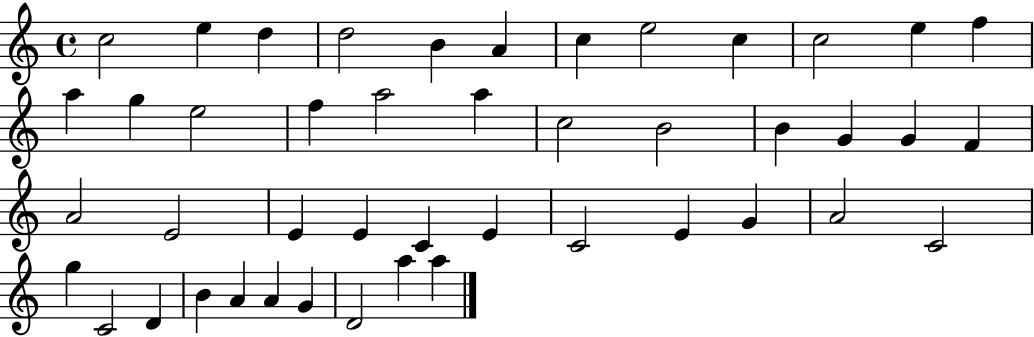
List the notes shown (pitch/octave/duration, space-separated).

C5/h E5/q D5/q D5/h B4/q A4/q C5/q E5/h C5/q C5/h E5/q F5/q A5/q G5/q E5/h F5/q A5/h A5/q C5/h B4/h B4/q G4/q G4/q F4/q A4/h E4/h E4/q E4/q C4/q E4/q C4/h E4/q G4/q A4/h C4/h G5/q C4/h D4/q B4/q A4/q A4/q G4/q D4/h A5/q A5/q